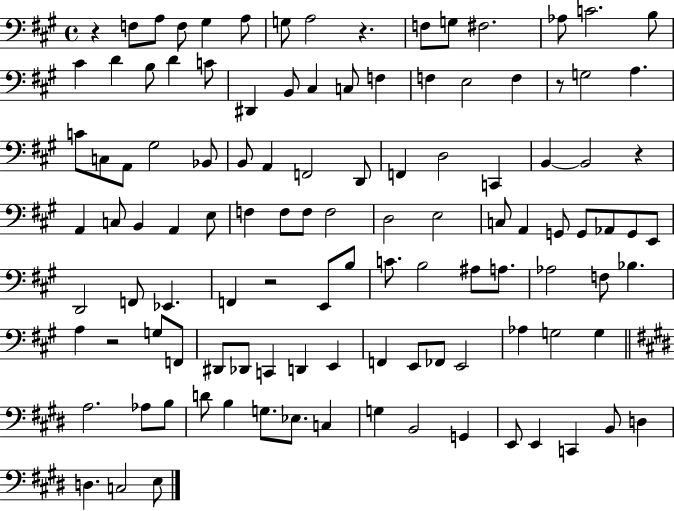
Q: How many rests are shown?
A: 6